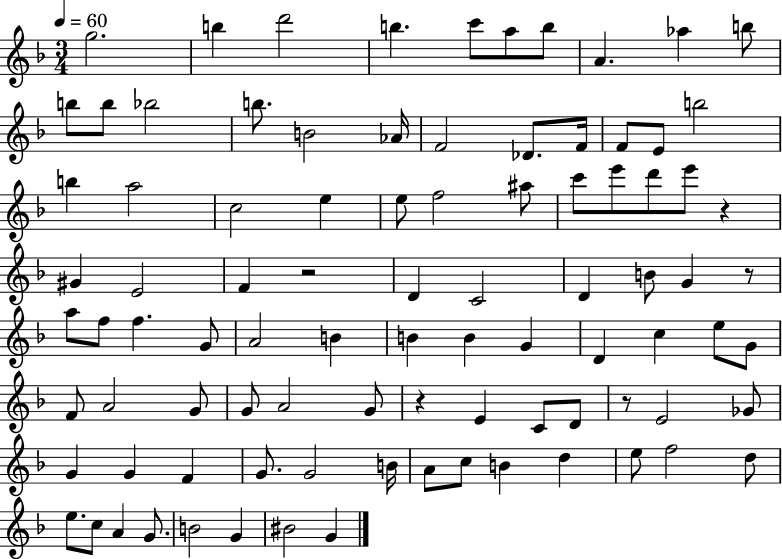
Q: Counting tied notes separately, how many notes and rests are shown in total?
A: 91